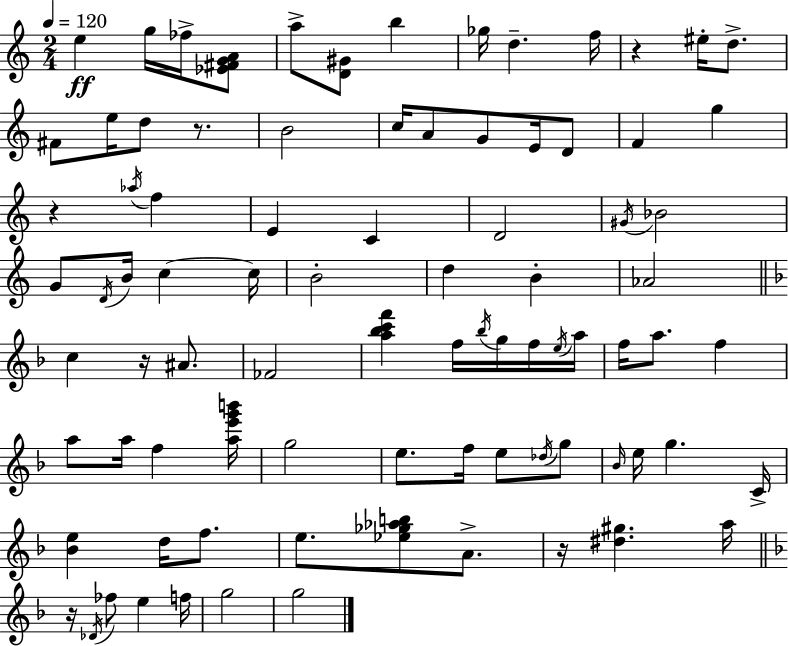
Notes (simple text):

E5/q G5/s Fb5/s [Eb4,F#4,G4,A4]/e A5/e [D4,G#4]/e B5/q Gb5/s D5/q. F5/s R/q E#5/s D5/e. F#4/e E5/s D5/e R/e. B4/h C5/s A4/e G4/e E4/s D4/e F4/q G5/q R/q {Ab5/s} F5/q E4/q C4/q D4/h {G#4/s} Bb4/h G4/e {D4/s} B4/s C5/q C5/s B4/h D5/q B4/q Ab4/h C5/q R/s A#4/e. Fb4/h [A5,Bb5,C6,F6]/q F5/s {Bb5/s} G5/s F5/s {E5/s} A5/s F5/s A5/e. F5/q A5/e A5/s F5/q [A5,E6,G6,B6]/s G5/h E5/e. F5/s E5/e {Db5/s} G5/e {Bb4/s} E5/s G5/q. C4/s [Bb4,E5]/q D5/s F5/e. E5/e. [Eb5,Gb5,Ab5,B5]/e A4/e. R/s [D#5,G#5]/q. A5/s R/s {Db4/s} Fb5/e E5/q F5/s G5/h G5/h